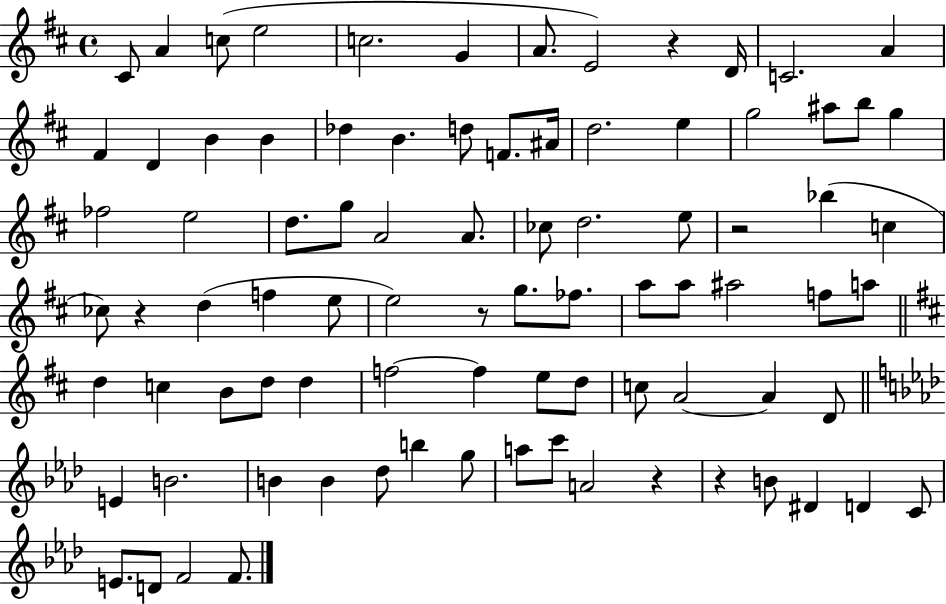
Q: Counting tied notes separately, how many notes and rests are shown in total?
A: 86